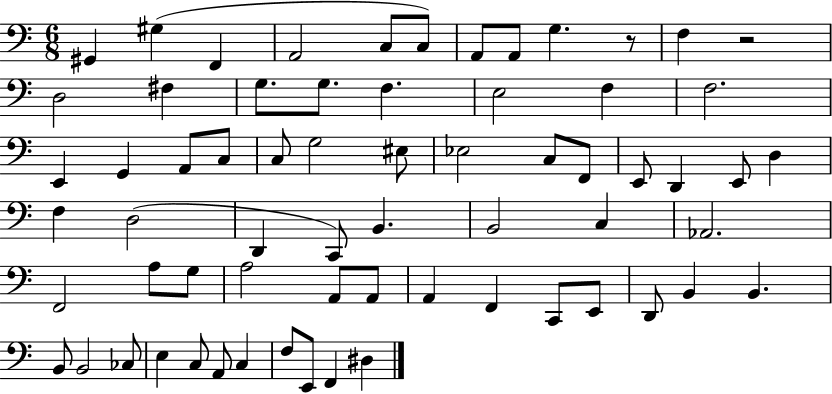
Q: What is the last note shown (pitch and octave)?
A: D#3